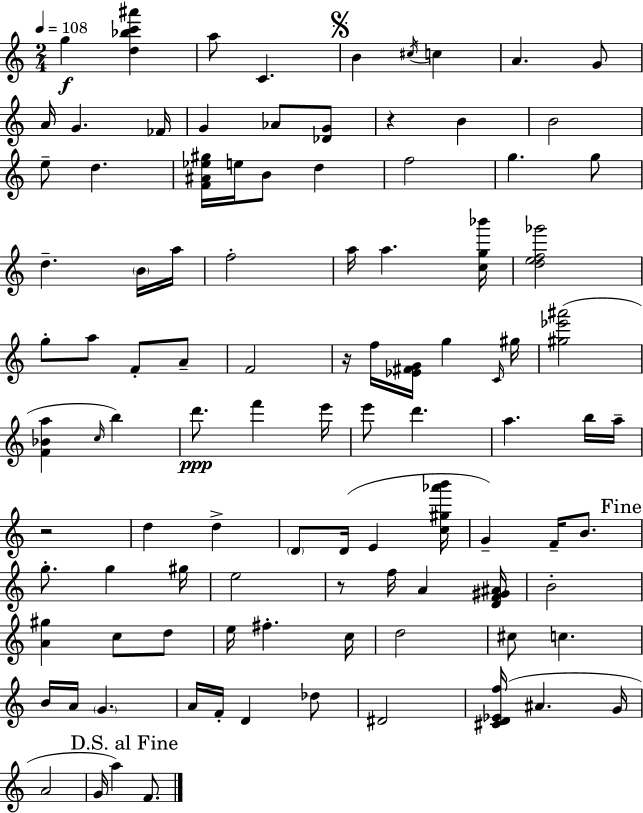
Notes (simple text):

G5/q [D5,Bb5,C6,A#6]/q A5/e C4/q. B4/q {C#5/s} C5/q A4/q. G4/e A4/s G4/q. Fb4/s G4/q Ab4/e [Db4,G4]/e R/q B4/q B4/h E5/e D5/q. [F4,A#4,Eb5,G#5]/s E5/s B4/e D5/q F5/h G5/q. G5/e D5/q. B4/s A5/s F5/h A5/s A5/q. [C5,G5,Bb6]/s [D5,E5,F5,Gb6]/h G5/e A5/e F4/e A4/e F4/h R/s F5/s [Eb4,F#4,G4]/s G5/q {C4/s} G#5/s [G#5,Eb6,A#6]/h [F4,Bb4,A5]/q {C5/s} B5/q D6/e. F6/q E6/s E6/e D6/q. A5/q. B5/s A5/s R/h D5/q D5/q D4/e D4/s E4/q [C5,G#5,Ab6,B6]/s G4/q F4/s B4/e. G5/e. G5/q G#5/s E5/h R/e F5/s A4/q [D4,F4,G#4,A#4]/s B4/h [A4,G#5]/q C5/e D5/e E5/s F#5/q. C5/s D5/h C#5/e C5/q. B4/s A4/s G4/q. A4/s F4/s D4/q Db5/e D#4/h [C#4,D4,Eb4,F5]/s A#4/q. G4/s A4/h G4/s A5/q F4/e.